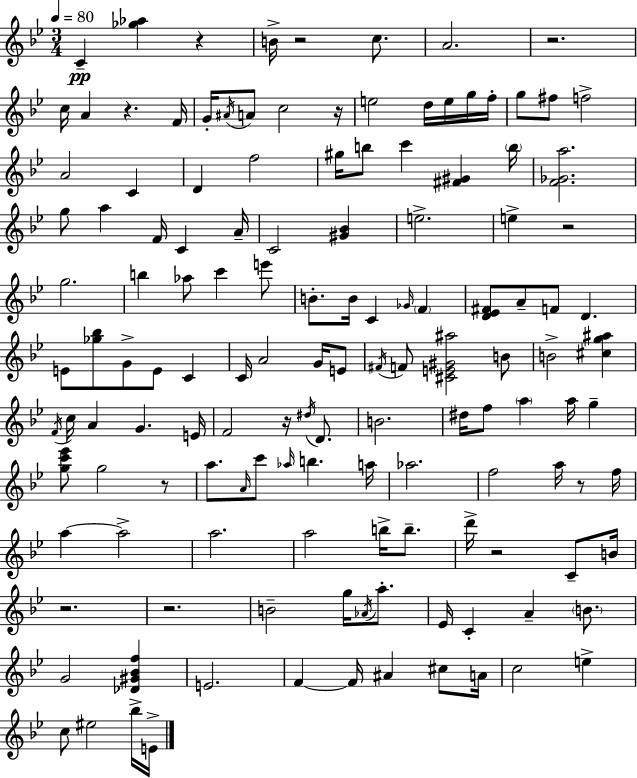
X:1
T:
M:3/4
L:1/8
Q:1/4=80
K:Bb
!pp!!tenuto!C2 [_g_a]2 z2 | !accent!=B/2 z4 c3/2 | A6 | z6 |
c/2 A2 z3 F/2 | .G/2 {/^A/2} =A c4 z/2 | =e4 d/2 =e/2 g/2 .f/2 | g ^f !accent!=f4 |
A4 C2 | D2 f4 | ^g/2 =b c'2 [^F^G]2 =b/2 | [F_Ga]6 |
g a2 F/2 C2 !tenuto!A/2 | C4 [^GB]2 | !accent!=e6 | !accent!=e2 z4 |
g6 | =b2 _a c'2 =e' | .=B3/2 =B/2 C2 {_G/2} F2 | [DE^F] !tenuto!A =F D3 |
=E [_gb] !accent!=G =E C2 | C/2 A4 G/2 =E | {/^F/2} =F [^C=E^G^a]4 =B | !accent!=B4 [^cg^a]2 |
{/F/2} c/2 A2 G3 =E/2 | F4 z/2 {/^d/2} =D3/2 | =B6 | ^d/2 f a2 a/2 !tenuto!g2 |
[gc'e'] g4 z | a3/2 {A/2} c' {_a/2} =b3 =a/2 | _a6 | f4 a/2 z f/2 |
a2- !accent!a4 | a6 | a4 !accent!=b/2 !tenuto!=b3/2 | !accent!d'/2 z4 !tenuto!C =B/2 |
z6 | z6 | !tenuto!=B4 g/2 {/_A/2} .=a3/2 | E/2 .C2 !tenuto!A2 =B3/2 |
G4 [_D^GBf]2 | =E6 | F2- F/2 ^A2 ^c =A/2 | c4 !accent!=e2 |
c ^e4 !accent!b/2 !accent!=E/2 |]